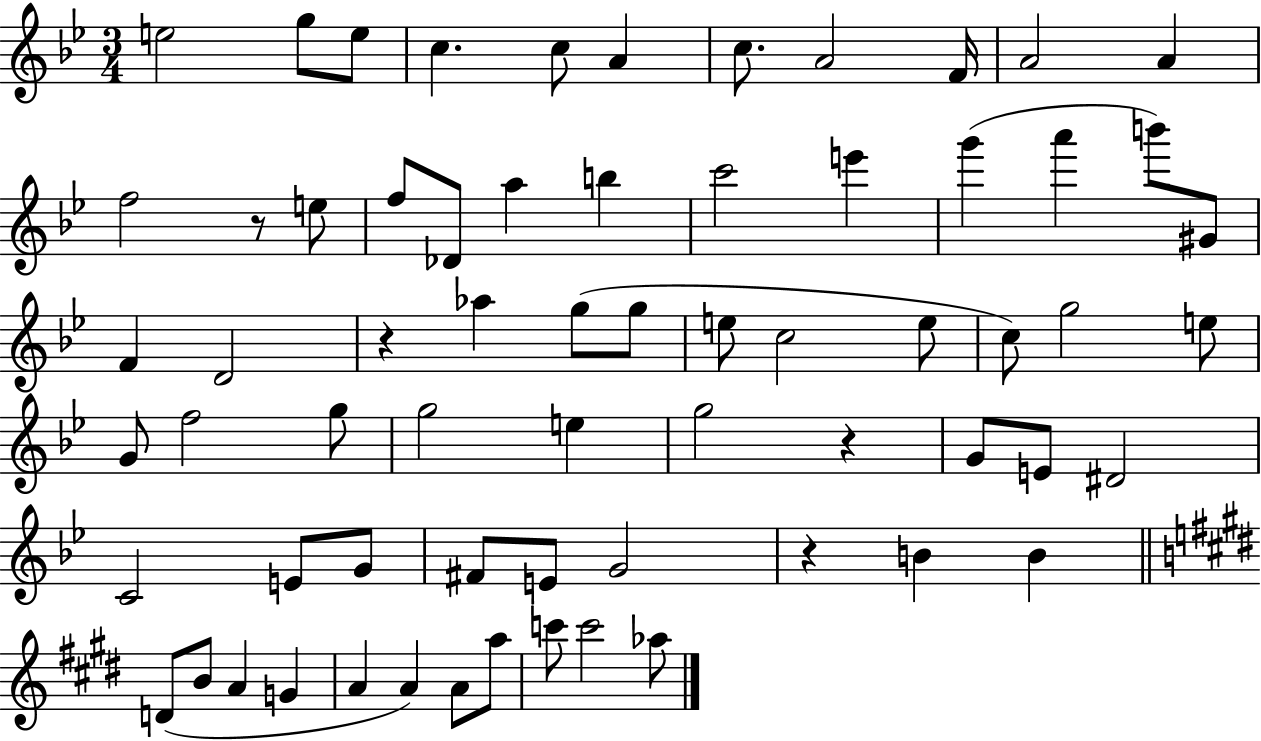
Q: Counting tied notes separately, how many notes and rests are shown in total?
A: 66